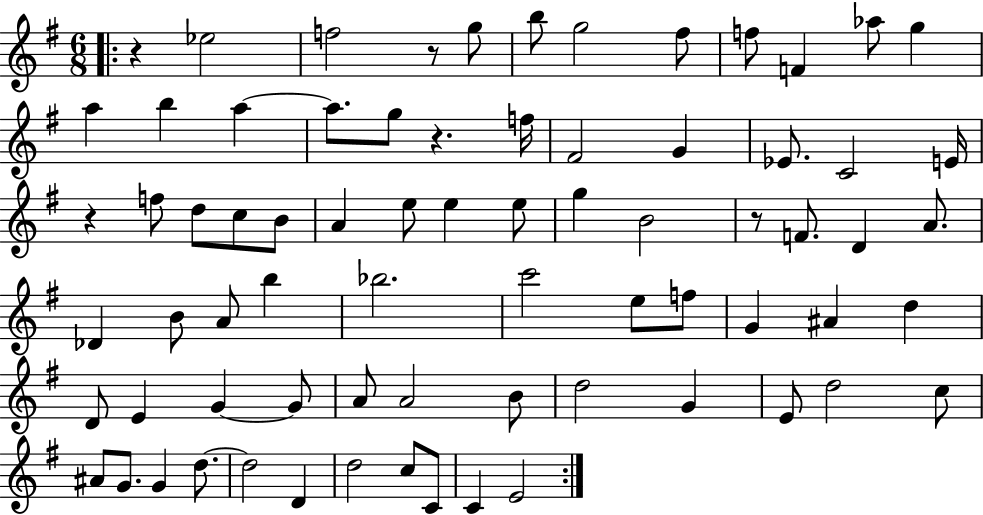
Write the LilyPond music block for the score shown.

{
  \clef treble
  \numericTimeSignature
  \time 6/8
  \key g \major
  \repeat volta 2 { \bar ".|:" r4 ees''2 | f''2 r8 g''8 | b''8 g''2 fis''8 | f''8 f'4 aes''8 g''4 | \break a''4 b''4 a''4~ | a''8. g''8 r4. f''16 | fis'2 g'4 | ees'8. c'2 e'16 | \break r4 f''8 d''8 c''8 b'8 | a'4 e''8 e''4 e''8 | g''4 b'2 | r8 f'8. d'4 a'8. | \break des'4 b'8 a'8 b''4 | bes''2. | c'''2 e''8 f''8 | g'4 ais'4 d''4 | \break d'8 e'4 g'4~ g'8 | a'8 a'2 b'8 | d''2 g'4 | e'8 d''2 c''8 | \break ais'8 g'8. g'4 d''8.~ | d''2 d'4 | d''2 c''8 c'8 | c'4 e'2 | \break }
}